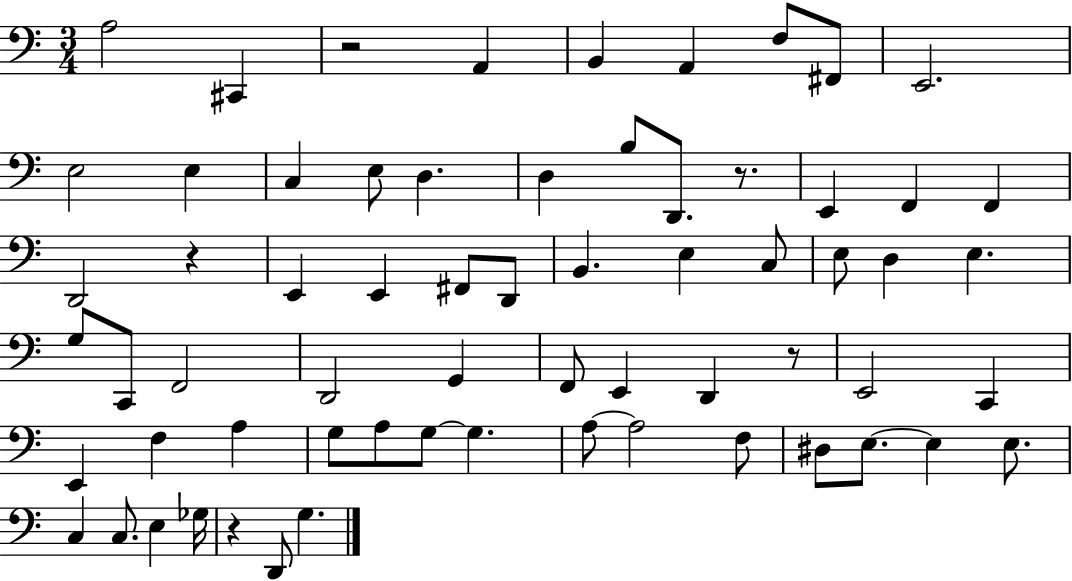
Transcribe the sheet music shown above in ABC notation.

X:1
T:
M:3/4
L:1/8
K:C clef=bass
A,4 ^C,,2 | z4 A,,2 | B,,2 A,,2 F, ^F,, | E,,6 |
E,4 E,2 | C,2 E, D,3 | D,2 B, D,,3/2 z3/2 | E,,2 F,,2 F,,2 |
D,,4 z2 | E,,2 E,,2 ^F,, D,, | B,,3 E,2 C, | E, D,2 E,3 |
G, C,, F,,4 | D,,4 G,,2 | F,, E,,2 D,,2 z | E,,4 C,,2 |
E,,2 F,2 A,2 | G, A, G,- G,3 | A,- A,4 F, | ^D, E,3/2- E,2 E,3/2 |
C,2 C,3/2 E,2 _G,/2 | z2 D,, G,3 |]